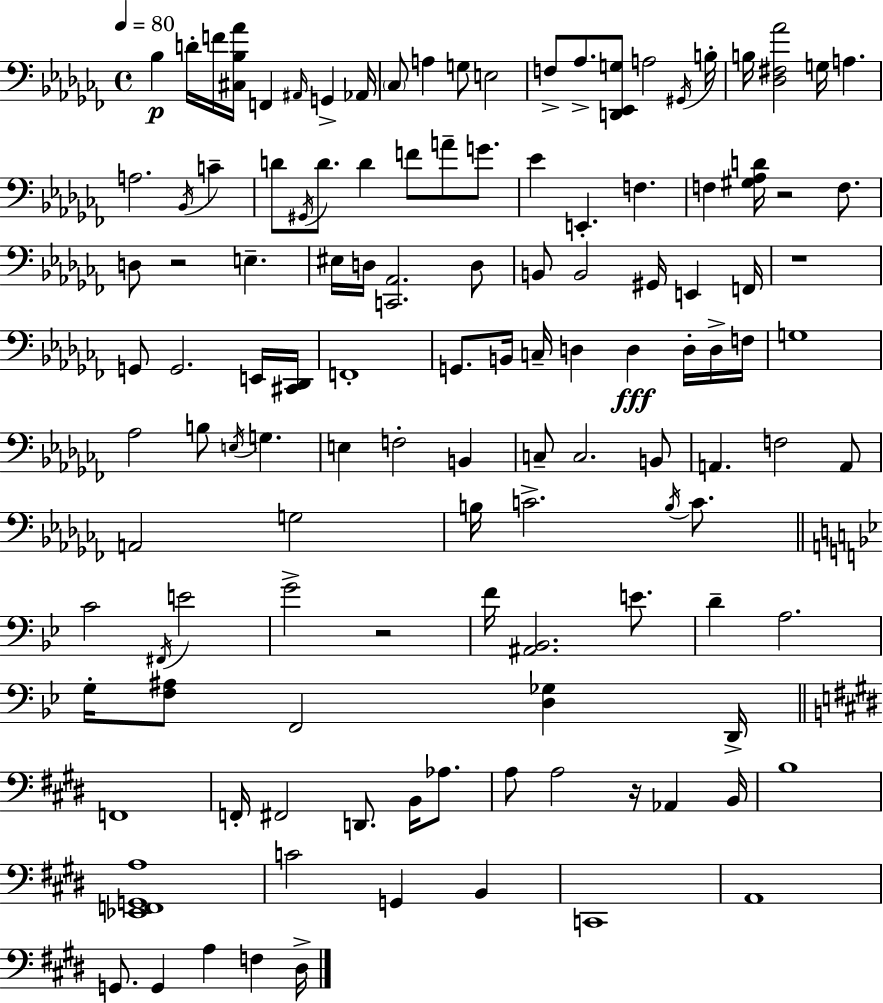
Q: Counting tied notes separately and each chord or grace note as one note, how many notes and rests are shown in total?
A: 123